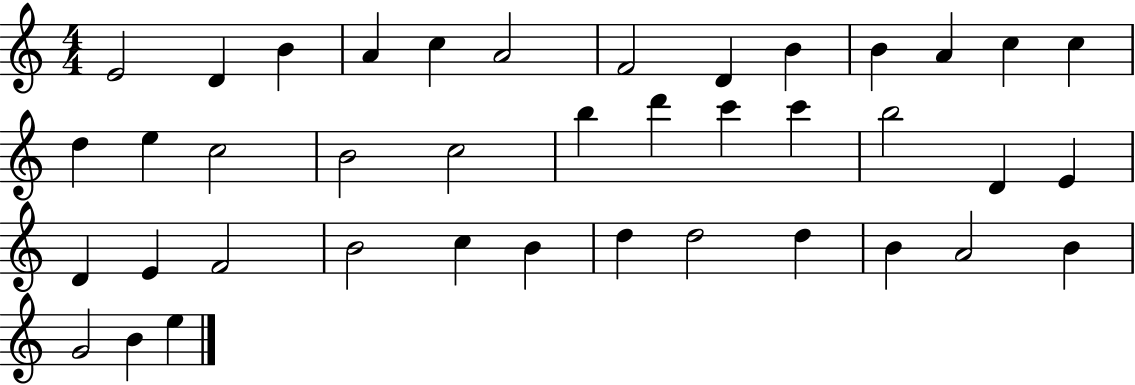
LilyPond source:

{
  \clef treble
  \numericTimeSignature
  \time 4/4
  \key c \major
  e'2 d'4 b'4 | a'4 c''4 a'2 | f'2 d'4 b'4 | b'4 a'4 c''4 c''4 | \break d''4 e''4 c''2 | b'2 c''2 | b''4 d'''4 c'''4 c'''4 | b''2 d'4 e'4 | \break d'4 e'4 f'2 | b'2 c''4 b'4 | d''4 d''2 d''4 | b'4 a'2 b'4 | \break g'2 b'4 e''4 | \bar "|."
}